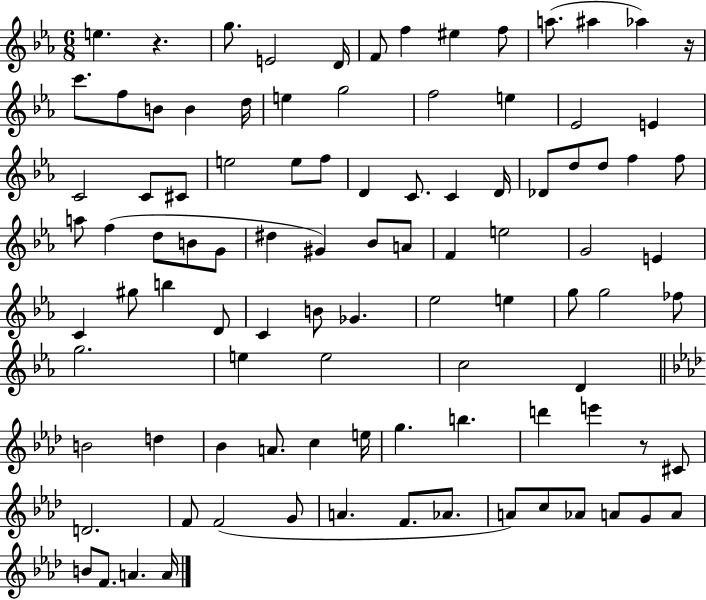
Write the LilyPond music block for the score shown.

{
  \clef treble
  \numericTimeSignature
  \time 6/8
  \key ees \major
  e''4. r4. | g''8. e'2 d'16 | f'8 f''4 eis''4 f''8 | a''8.( ais''4 aes''4) r16 | \break c'''8. f''8 b'8 b'4 d''16 | e''4 g''2 | f''2 e''4 | ees'2 e'4 | \break c'2 c'8 cis'8 | e''2 e''8 f''8 | d'4 c'8. c'4 d'16 | des'8 d''8 d''8 f''4 f''8 | \break a''8 f''4( d''8 b'8 g'8 | dis''4 gis'4) bes'8 a'8 | f'4 e''2 | g'2 e'4 | \break c'4 gis''8 b''4 d'8 | c'4 b'8 ges'4. | ees''2 e''4 | g''8 g''2 fes''8 | \break g''2. | e''4 e''2 | c''2 d'4 | \bar "||" \break \key aes \major b'2 d''4 | bes'4 a'8. c''4 e''16 | g''4. b''4. | d'''4 e'''4 r8 cis'8 | \break d'2. | f'8 f'2( g'8 | a'4. f'8. aes'8. | a'8) c''8 aes'8 a'8 g'8 a'8 | \break b'8 f'8. a'4. a'16 | \bar "|."
}